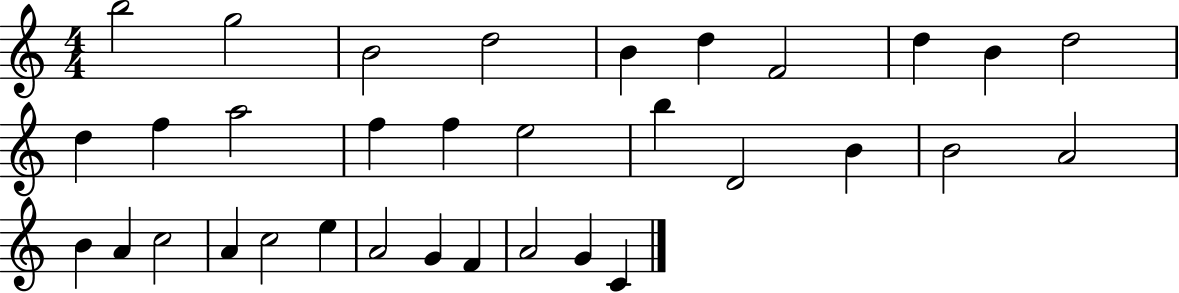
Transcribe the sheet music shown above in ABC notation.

X:1
T:
M:4/4
L:1/8
K:C
b4 g4 | B4 d4 | B2 d2 F4 | d2 B2 d4 |
d2 f2 a4 | f2 f2 e4 | b2 D4 B2 | B4 A4 |
B2 A2 c4 | A2 c4 e2 | A4 G2 F2 | A4 G2 C2 |]